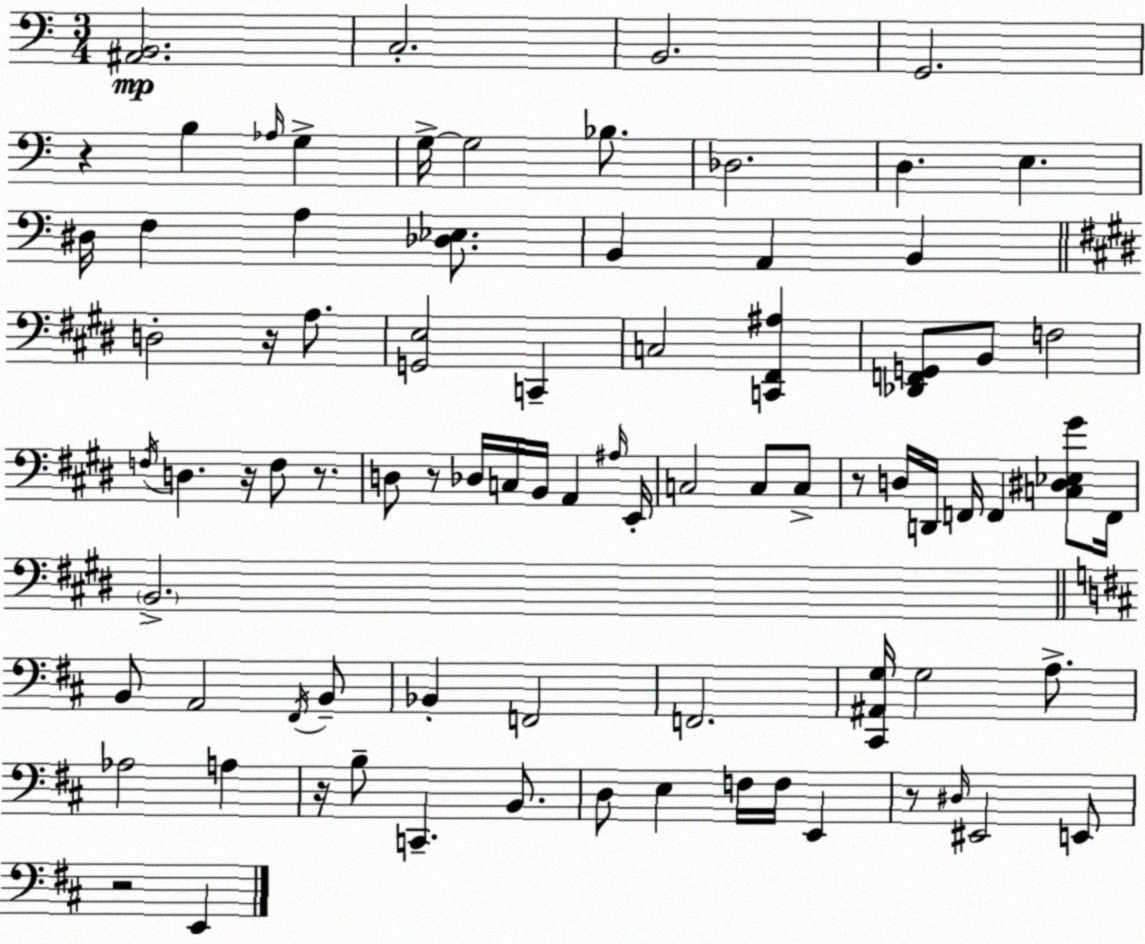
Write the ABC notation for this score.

X:1
T:
M:3/4
L:1/8
K:Am clef=bass
!mp![^A,,B,,]6 | .C,6 | B,,6 | G,,6 |
z2 B,2 {_A,/2} !accent!G,2 | !accent!G,/2- G,4 _B,3/2 | _D,6 | D,3 E,3 |
^D,/2 F,2 A,2 [_D,_E,]3/2 | B,,2 A,,2 B,,2 ||
K:E clef=bass
.=D,4 z/2 A,3/2 | [=G,,E,]4 !tenuto!=C,,2 | =C,4 [=C,,F,,^A,]2 | [_D,,=F,,=G,,] B,, =F,4 |
{/=F,/2} =D,3 z/2 =F, z3/2 | =D, z _D,/2 =C,/2 B,,/2 A,,2 {^A,/2} .E,,/2 | =C,4 =C, !accent!=C, | z =D,/2 =D,,/2 =F,,/2 =F,,2 [=C,^D,_E,G] =F,,/2 |
!accent!B,,6 ||
K:D clef=bass
B,, A,,4 {/F,,/2} !tenuto!B,, | ._B,,2 =F,,4 | =F,,6 | [C,,^A,,G,]/2 G,4 !accent!=A,3/2 |
_A,4 =A,2 | z/2 !tenuto!B, !tenuto!=C,,3 B,,3/2 | D, E,2 =F,/2 =F,/2 E,,2 | z {^D,/2} ^E,,4 =E,, |
z4 E,,2 |]